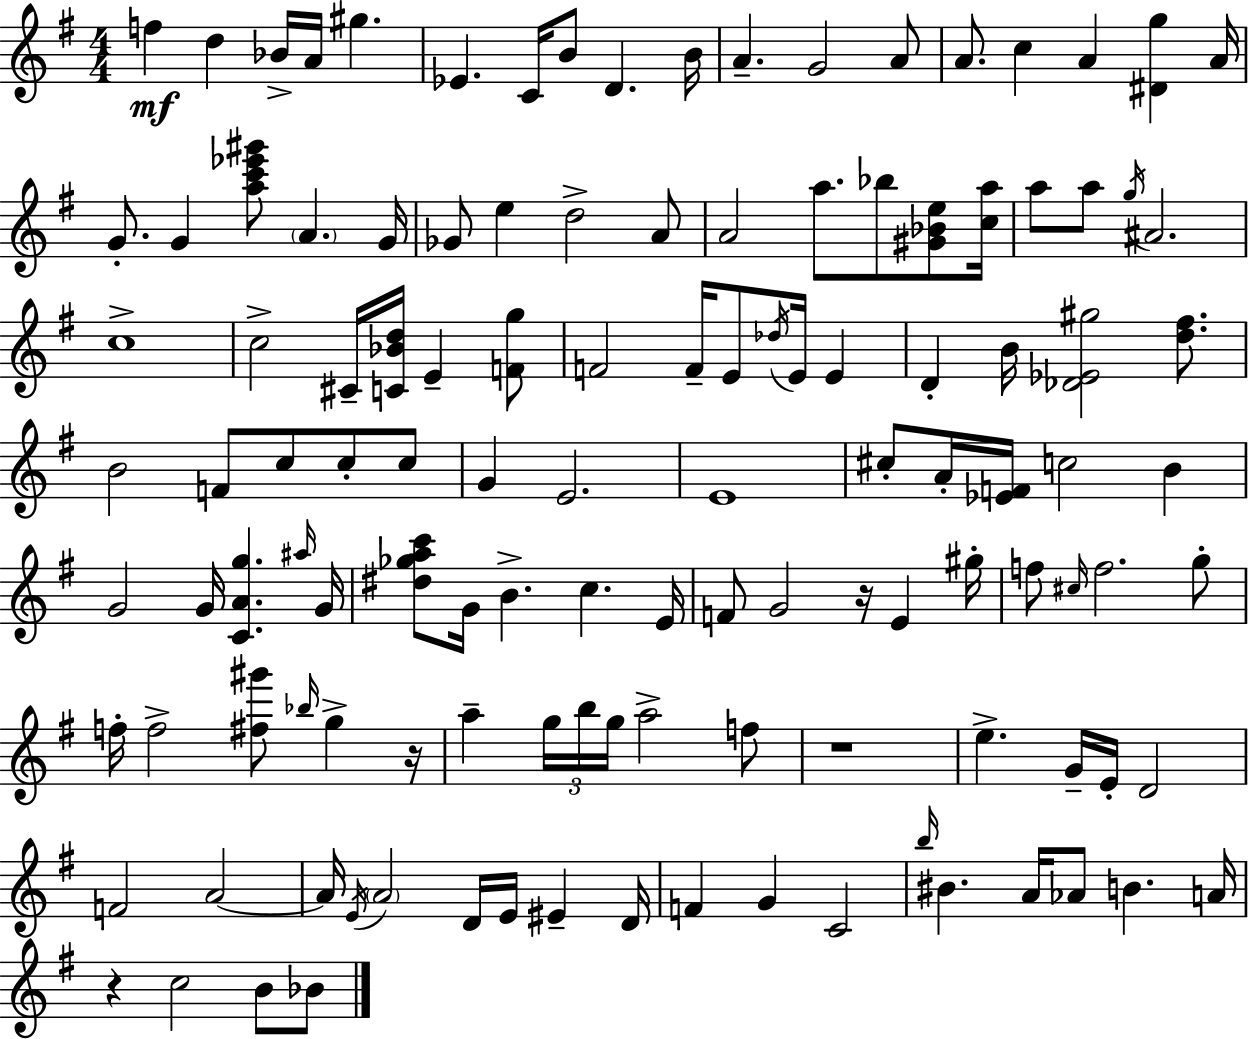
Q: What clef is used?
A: treble